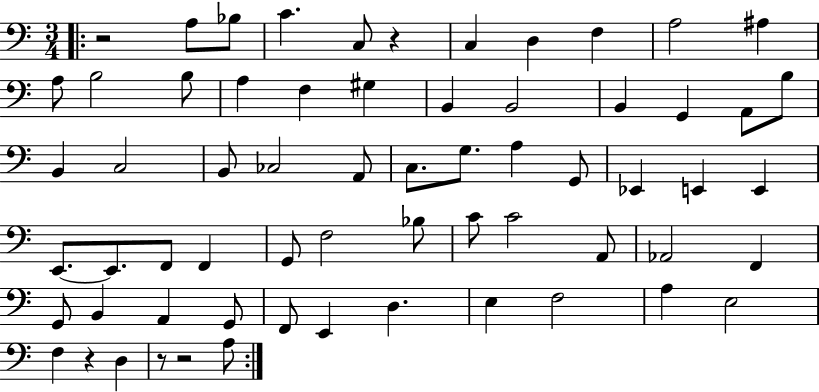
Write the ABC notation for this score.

X:1
T:
M:3/4
L:1/8
K:C clef=bass
|: z4 A, _B, | C3 C, z2 | C,2 D,2 F,2 | A,4 ^A,2 |
A, B,4 B, | A,2 F,2 ^G,2 | B,,2 B,,4 | B,,2 G,,2 A,, B, |
B,,2 C,4 | B,, _C,4 A,, | C,3/2 G,3/2 A,2 G,, | _E,,2 =E,,2 =E,,2 |
E,,3/2- E,,3/2 F,, F,,2 | G,, F,4 _B, | C C4 A,, | _A,,4 F,,2 |
G,, B,,2 A,,2 G,, | F,, E,,2 D,3 | E,2 F,4 | A,2 E,4 |
F,2 z2 D,2 | z z4 A, :|